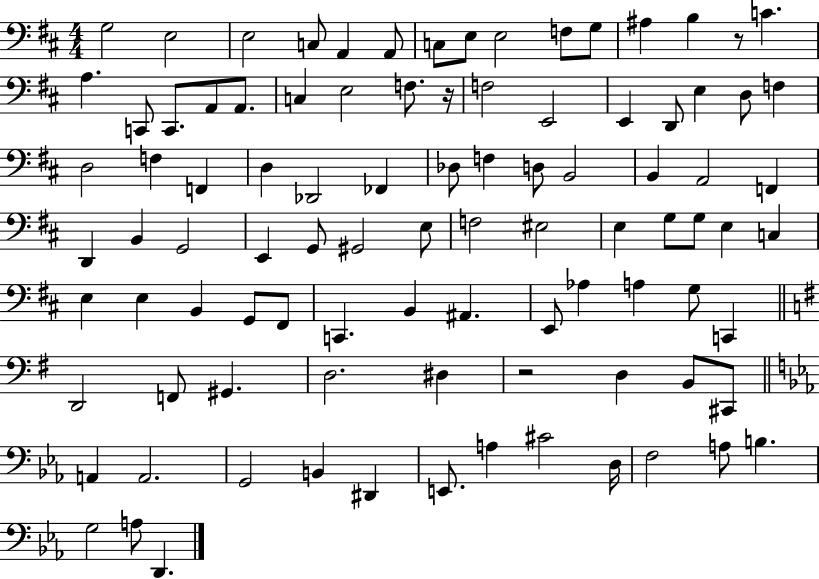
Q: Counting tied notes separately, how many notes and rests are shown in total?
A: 95